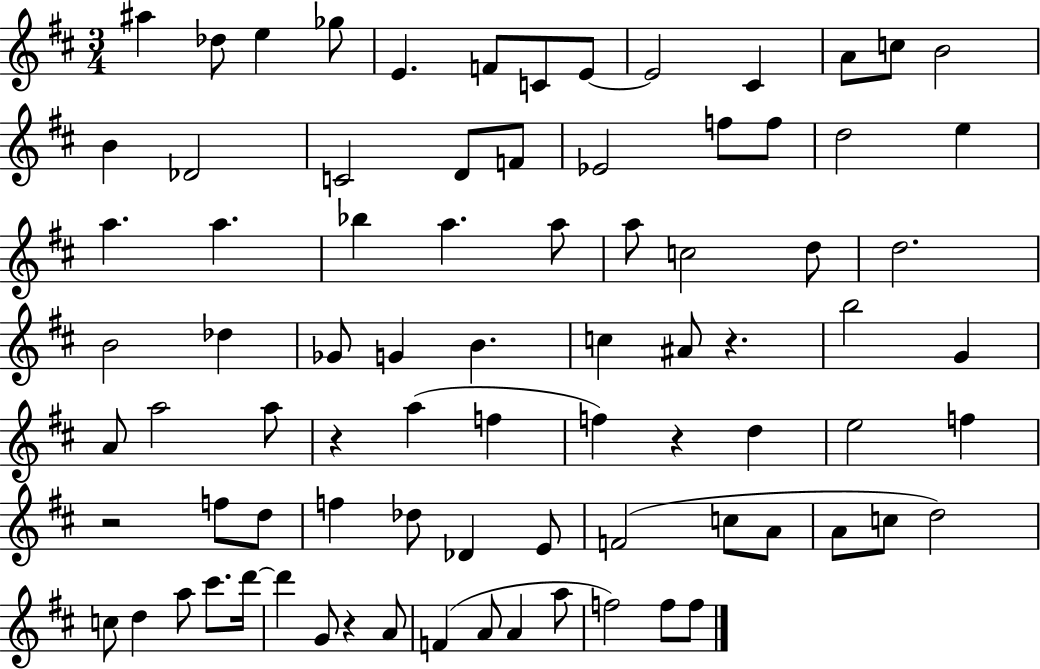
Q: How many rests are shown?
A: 5